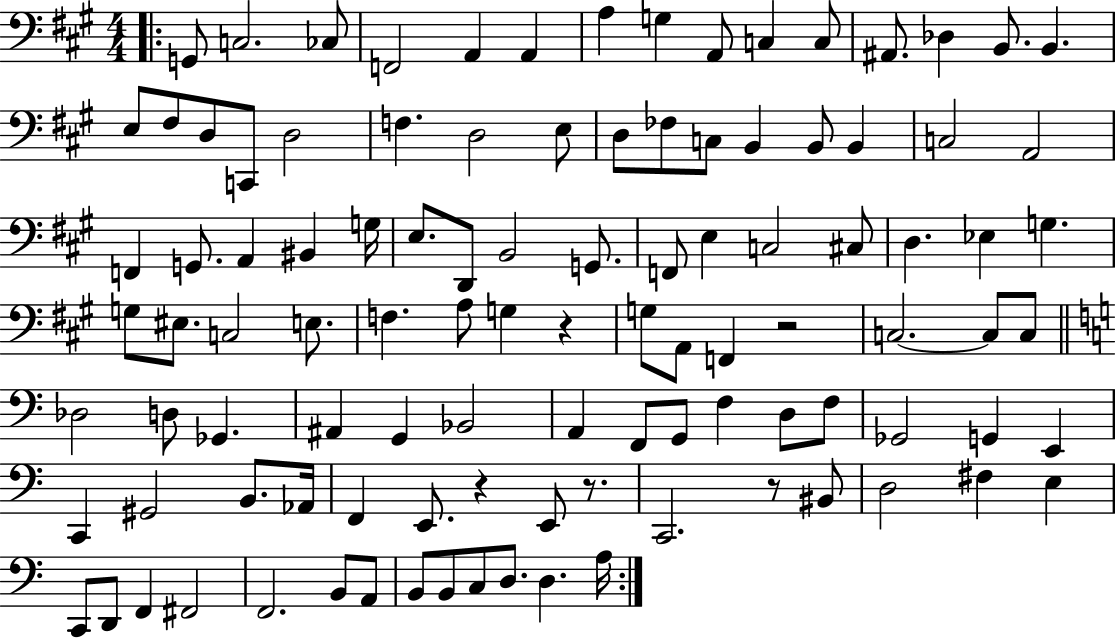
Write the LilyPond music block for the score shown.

{
  \clef bass
  \numericTimeSignature
  \time 4/4
  \key a \major
  \repeat volta 2 { \bar ".|:" g,8 c2. ces8 | f,2 a,4 a,4 | a4 g4 a,8 c4 c8 | ais,8. des4 b,8. b,4. | \break e8 fis8 d8 c,8 d2 | f4. d2 e8 | d8 fes8 c8 b,4 b,8 b,4 | c2 a,2 | \break f,4 g,8. a,4 bis,4 g16 | e8. d,8 b,2 g,8. | f,8 e4 c2 cis8 | d4. ees4 g4. | \break g8 eis8. c2 e8. | f4. a8 g4 r4 | g8 a,8 f,4 r2 | c2.~ c8 c8 | \break \bar "||" \break \key a \minor des2 d8 ges,4. | ais,4 g,4 bes,2 | a,4 f,8 g,8 f4 d8 f8 | ges,2 g,4 e,4 | \break c,4 gis,2 b,8. aes,16 | f,4 e,8. r4 e,8 r8. | c,2. r8 bis,8 | d2 fis4 e4 | \break c,8 d,8 f,4 fis,2 | f,2. b,8 a,8 | b,8 b,8 c8 d8. d4. a16 | }
}